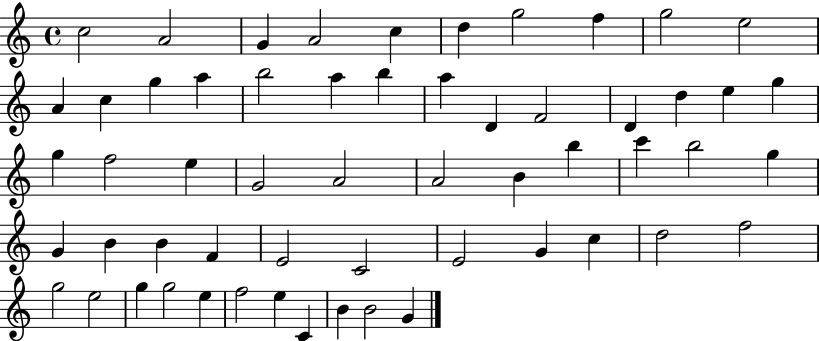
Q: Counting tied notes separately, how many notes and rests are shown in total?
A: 57